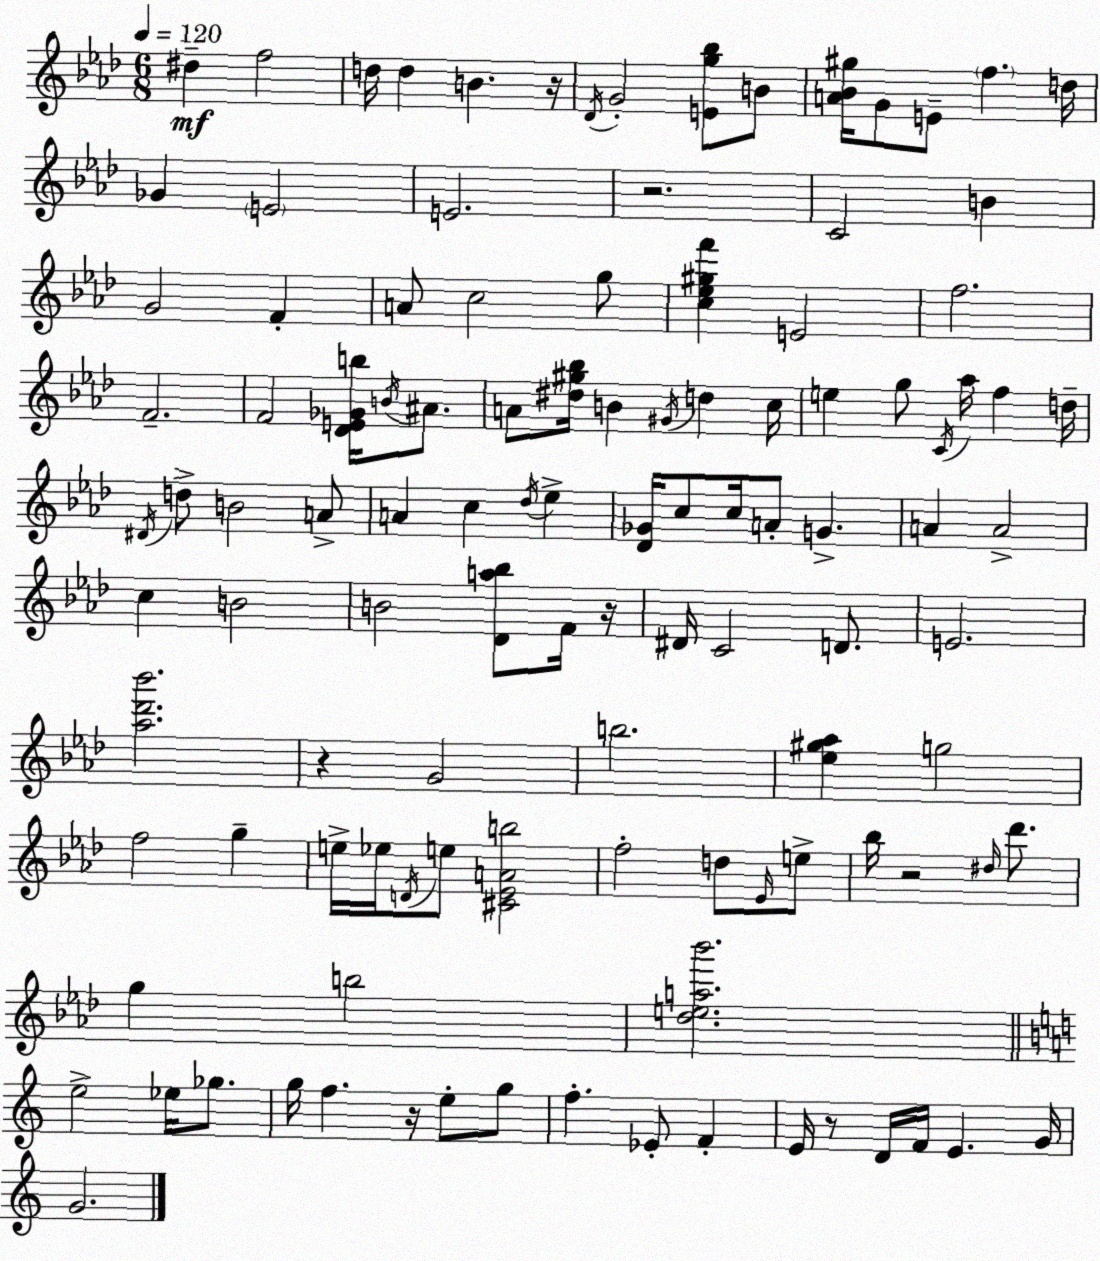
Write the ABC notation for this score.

X:1
T:
M:6/8
L:1/8
Q:1/4=120
K:Fm
!mf!!tenuto!^d2 f4 | =d/2 =d2 =B3 z/2 | {/D/2} .G4 [=Egb] =B | [=AB^g]/2 =G !tenuto!=E f3 =d/2 |
_G2 =E4 | =E6 | z6 | C4 =B2 |
G4 .F2 | =A c4 g | [ce^gf']2 =E4 | f6 |
!tenuto!F6 | F4 [D=E_G=b]/2 {/=B/2} ^A3/2 | =A [^d^gb]/2 =B2 {/^G/2} =d2 c/2 | =e2 g {/C/2} a/2 f2 !tenuto!=d/2 |
{/^D/2} !accent!=d =B4 !accent!=A | =A2 c2 {/d/2} !accent!e2 | [D_G]/2 c c/2 .=A !accent!=G3 | =A2 !accent!=A4 |
c2 =B4 | =B4 [D=a_b] F/2 z/2 | ^D/2 C4 =D3/2 | =E6 |
[ad'b']6 | z2 G4 | =b6 | [e^ga]2 =g4 |
f4 !tenuto!g2 | !accent!=e/2 _e/2 {/=D/2} =e [^C_E=A=b]4 | .f4 =d {E/2} !accent!=e | b/2 z4 {^d/2} _d'3/2 |
g2 =b4 | [d=e=ab']6 ||
K:C
!accent!e4 _e/2 _g3/2 | g/2 f3 z/2 .e g | .f3 ._E .F2 | E/2 z D/2 F/2 E3 G/2 |
G6 |]